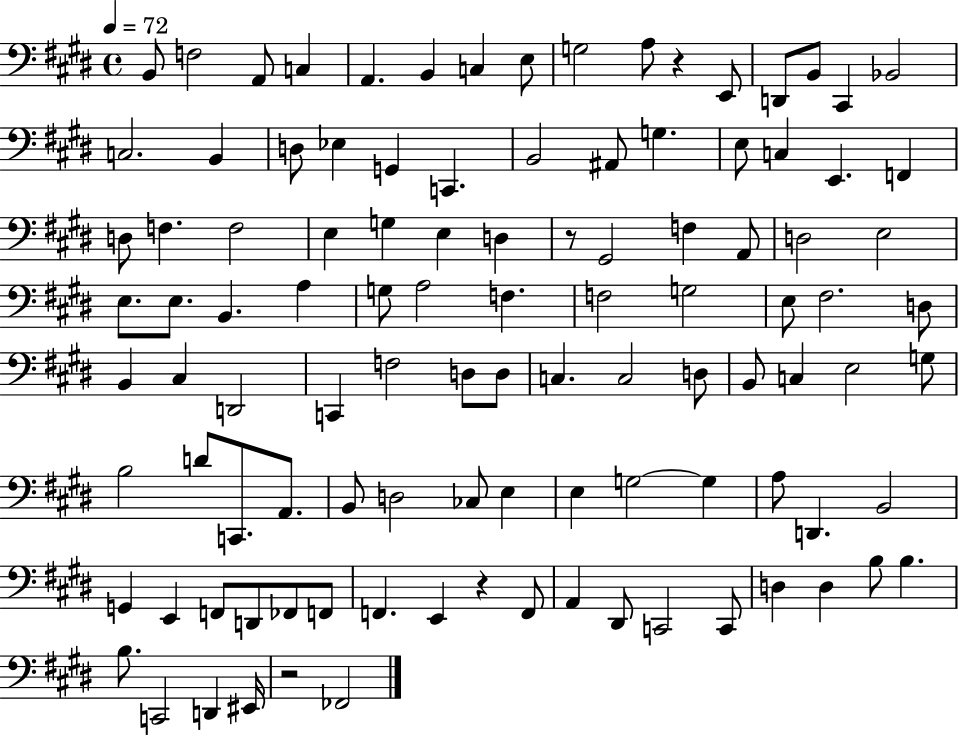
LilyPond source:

{
  \clef bass
  \time 4/4
  \defaultTimeSignature
  \key e \major
  \tempo 4 = 72
  b,8 f2 a,8 c4 | a,4. b,4 c4 e8 | g2 a8 r4 e,8 | d,8 b,8 cis,4 bes,2 | \break c2. b,4 | d8 ees4 g,4 c,4. | b,2 ais,8 g4. | e8 c4 e,4. f,4 | \break d8 f4. f2 | e4 g4 e4 d4 | r8 gis,2 f4 a,8 | d2 e2 | \break e8. e8. b,4. a4 | g8 a2 f4. | f2 g2 | e8 fis2. d8 | \break b,4 cis4 d,2 | c,4 f2 d8 d8 | c4. c2 d8 | b,8 c4 e2 g8 | \break b2 d'8 c,8. a,8. | b,8 d2 ces8 e4 | e4 g2~ g4 | a8 d,4. b,2 | \break g,4 e,4 f,8 d,8 fes,8 f,8 | f,4. e,4 r4 f,8 | a,4 dis,8 c,2 c,8 | d4 d4 b8 b4. | \break b8. c,2 d,4 eis,16 | r2 fes,2 | \bar "|."
}